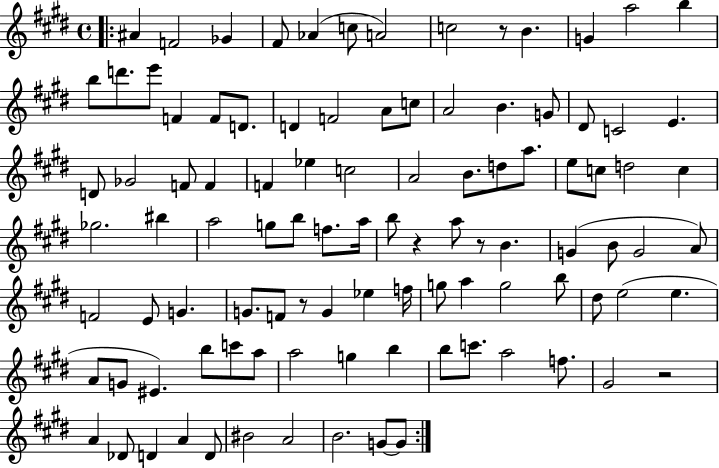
X:1
T:
M:C
L:1/8
K:E
|: ^A2 =F4 _G2 | F (_A2 =c =A4) | =c4 z B3 | =G2 a4 b2 |
b =d'3/2 e' =F2 =F =D3/2 | =D2 =F4 A =c | A4 B3 =G | D =C4 E3 |
=D _G4 =F =F2 | =F2 _e2 =c4 | A4 B3/2 =d a3/2 | e =c =d4 =c2 |
_g6 ^b2 | a4 =g b =f3/2 a/2 | b z2 a z B3 | (=G2 B =G4 A) |
=F4 E =G3 | =G3/2 =F z =G2 _e2 =f/2 | =g a2 =g4 b | d (e4 e3 |
A =G ^E3) b =c' a | a4 =g2 b2 | b =c'3/2 a4 =f3/2 | G4 z4 |
A2 _D =D2 A2 =D | ^B4 A4 | B6 =G- =G :|